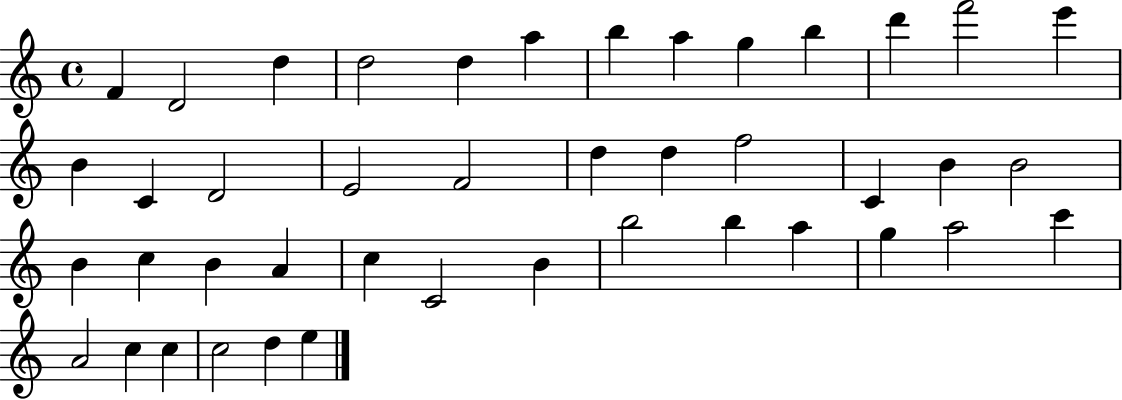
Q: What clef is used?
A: treble